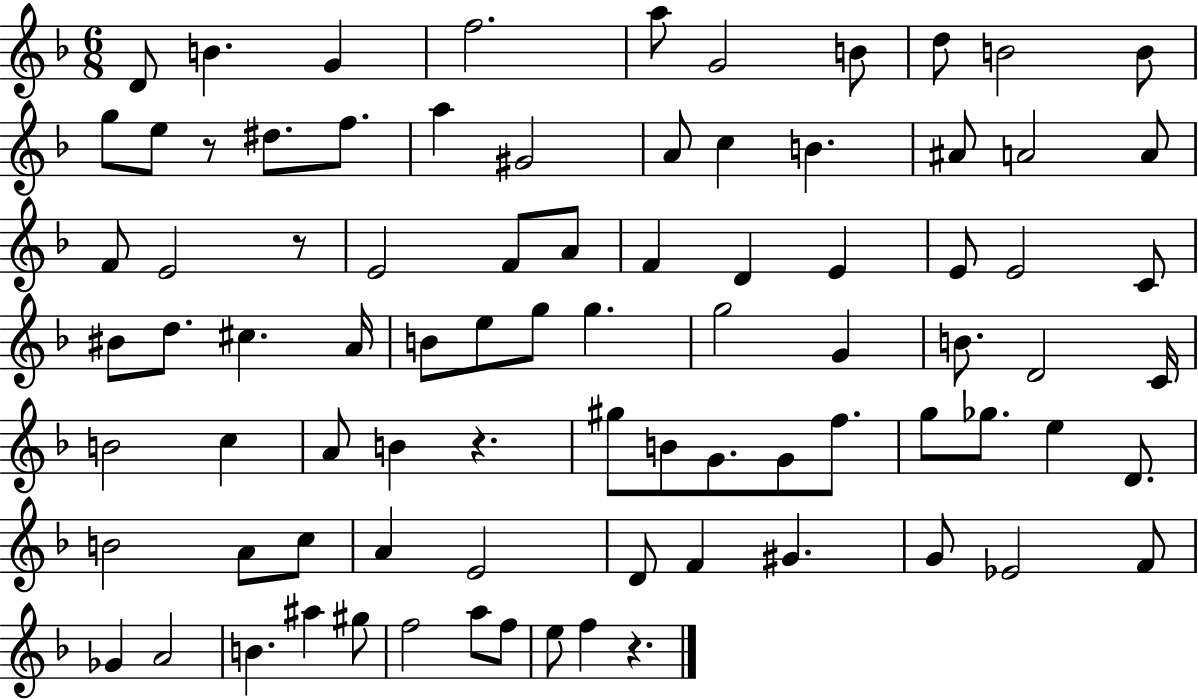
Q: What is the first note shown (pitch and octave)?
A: D4